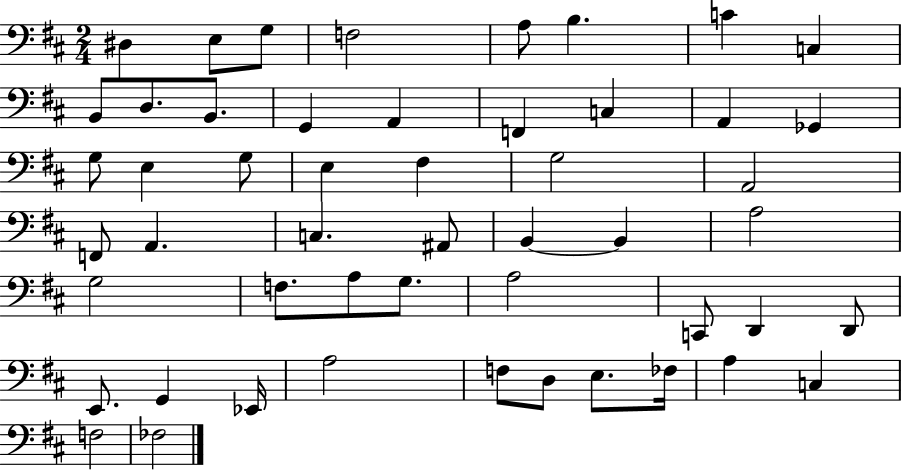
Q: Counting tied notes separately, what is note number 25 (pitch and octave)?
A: F2